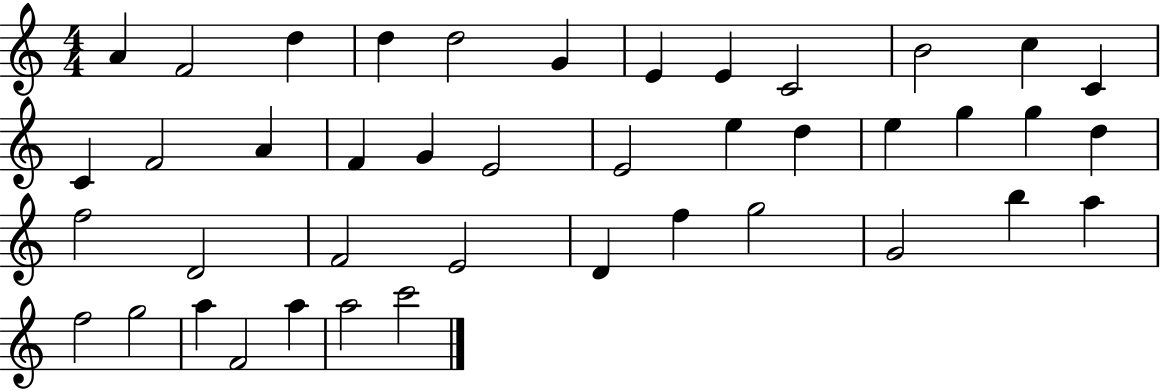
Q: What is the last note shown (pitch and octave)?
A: C6